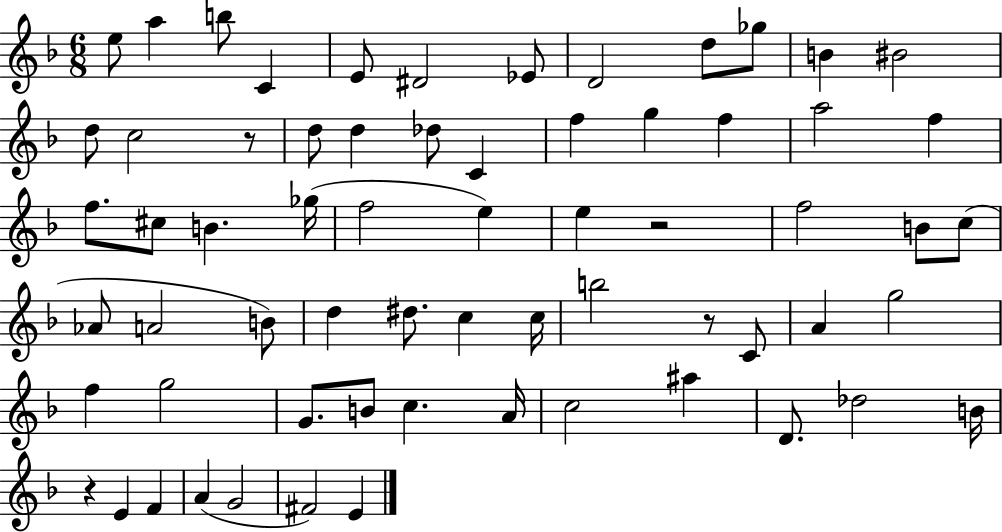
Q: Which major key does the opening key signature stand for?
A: F major